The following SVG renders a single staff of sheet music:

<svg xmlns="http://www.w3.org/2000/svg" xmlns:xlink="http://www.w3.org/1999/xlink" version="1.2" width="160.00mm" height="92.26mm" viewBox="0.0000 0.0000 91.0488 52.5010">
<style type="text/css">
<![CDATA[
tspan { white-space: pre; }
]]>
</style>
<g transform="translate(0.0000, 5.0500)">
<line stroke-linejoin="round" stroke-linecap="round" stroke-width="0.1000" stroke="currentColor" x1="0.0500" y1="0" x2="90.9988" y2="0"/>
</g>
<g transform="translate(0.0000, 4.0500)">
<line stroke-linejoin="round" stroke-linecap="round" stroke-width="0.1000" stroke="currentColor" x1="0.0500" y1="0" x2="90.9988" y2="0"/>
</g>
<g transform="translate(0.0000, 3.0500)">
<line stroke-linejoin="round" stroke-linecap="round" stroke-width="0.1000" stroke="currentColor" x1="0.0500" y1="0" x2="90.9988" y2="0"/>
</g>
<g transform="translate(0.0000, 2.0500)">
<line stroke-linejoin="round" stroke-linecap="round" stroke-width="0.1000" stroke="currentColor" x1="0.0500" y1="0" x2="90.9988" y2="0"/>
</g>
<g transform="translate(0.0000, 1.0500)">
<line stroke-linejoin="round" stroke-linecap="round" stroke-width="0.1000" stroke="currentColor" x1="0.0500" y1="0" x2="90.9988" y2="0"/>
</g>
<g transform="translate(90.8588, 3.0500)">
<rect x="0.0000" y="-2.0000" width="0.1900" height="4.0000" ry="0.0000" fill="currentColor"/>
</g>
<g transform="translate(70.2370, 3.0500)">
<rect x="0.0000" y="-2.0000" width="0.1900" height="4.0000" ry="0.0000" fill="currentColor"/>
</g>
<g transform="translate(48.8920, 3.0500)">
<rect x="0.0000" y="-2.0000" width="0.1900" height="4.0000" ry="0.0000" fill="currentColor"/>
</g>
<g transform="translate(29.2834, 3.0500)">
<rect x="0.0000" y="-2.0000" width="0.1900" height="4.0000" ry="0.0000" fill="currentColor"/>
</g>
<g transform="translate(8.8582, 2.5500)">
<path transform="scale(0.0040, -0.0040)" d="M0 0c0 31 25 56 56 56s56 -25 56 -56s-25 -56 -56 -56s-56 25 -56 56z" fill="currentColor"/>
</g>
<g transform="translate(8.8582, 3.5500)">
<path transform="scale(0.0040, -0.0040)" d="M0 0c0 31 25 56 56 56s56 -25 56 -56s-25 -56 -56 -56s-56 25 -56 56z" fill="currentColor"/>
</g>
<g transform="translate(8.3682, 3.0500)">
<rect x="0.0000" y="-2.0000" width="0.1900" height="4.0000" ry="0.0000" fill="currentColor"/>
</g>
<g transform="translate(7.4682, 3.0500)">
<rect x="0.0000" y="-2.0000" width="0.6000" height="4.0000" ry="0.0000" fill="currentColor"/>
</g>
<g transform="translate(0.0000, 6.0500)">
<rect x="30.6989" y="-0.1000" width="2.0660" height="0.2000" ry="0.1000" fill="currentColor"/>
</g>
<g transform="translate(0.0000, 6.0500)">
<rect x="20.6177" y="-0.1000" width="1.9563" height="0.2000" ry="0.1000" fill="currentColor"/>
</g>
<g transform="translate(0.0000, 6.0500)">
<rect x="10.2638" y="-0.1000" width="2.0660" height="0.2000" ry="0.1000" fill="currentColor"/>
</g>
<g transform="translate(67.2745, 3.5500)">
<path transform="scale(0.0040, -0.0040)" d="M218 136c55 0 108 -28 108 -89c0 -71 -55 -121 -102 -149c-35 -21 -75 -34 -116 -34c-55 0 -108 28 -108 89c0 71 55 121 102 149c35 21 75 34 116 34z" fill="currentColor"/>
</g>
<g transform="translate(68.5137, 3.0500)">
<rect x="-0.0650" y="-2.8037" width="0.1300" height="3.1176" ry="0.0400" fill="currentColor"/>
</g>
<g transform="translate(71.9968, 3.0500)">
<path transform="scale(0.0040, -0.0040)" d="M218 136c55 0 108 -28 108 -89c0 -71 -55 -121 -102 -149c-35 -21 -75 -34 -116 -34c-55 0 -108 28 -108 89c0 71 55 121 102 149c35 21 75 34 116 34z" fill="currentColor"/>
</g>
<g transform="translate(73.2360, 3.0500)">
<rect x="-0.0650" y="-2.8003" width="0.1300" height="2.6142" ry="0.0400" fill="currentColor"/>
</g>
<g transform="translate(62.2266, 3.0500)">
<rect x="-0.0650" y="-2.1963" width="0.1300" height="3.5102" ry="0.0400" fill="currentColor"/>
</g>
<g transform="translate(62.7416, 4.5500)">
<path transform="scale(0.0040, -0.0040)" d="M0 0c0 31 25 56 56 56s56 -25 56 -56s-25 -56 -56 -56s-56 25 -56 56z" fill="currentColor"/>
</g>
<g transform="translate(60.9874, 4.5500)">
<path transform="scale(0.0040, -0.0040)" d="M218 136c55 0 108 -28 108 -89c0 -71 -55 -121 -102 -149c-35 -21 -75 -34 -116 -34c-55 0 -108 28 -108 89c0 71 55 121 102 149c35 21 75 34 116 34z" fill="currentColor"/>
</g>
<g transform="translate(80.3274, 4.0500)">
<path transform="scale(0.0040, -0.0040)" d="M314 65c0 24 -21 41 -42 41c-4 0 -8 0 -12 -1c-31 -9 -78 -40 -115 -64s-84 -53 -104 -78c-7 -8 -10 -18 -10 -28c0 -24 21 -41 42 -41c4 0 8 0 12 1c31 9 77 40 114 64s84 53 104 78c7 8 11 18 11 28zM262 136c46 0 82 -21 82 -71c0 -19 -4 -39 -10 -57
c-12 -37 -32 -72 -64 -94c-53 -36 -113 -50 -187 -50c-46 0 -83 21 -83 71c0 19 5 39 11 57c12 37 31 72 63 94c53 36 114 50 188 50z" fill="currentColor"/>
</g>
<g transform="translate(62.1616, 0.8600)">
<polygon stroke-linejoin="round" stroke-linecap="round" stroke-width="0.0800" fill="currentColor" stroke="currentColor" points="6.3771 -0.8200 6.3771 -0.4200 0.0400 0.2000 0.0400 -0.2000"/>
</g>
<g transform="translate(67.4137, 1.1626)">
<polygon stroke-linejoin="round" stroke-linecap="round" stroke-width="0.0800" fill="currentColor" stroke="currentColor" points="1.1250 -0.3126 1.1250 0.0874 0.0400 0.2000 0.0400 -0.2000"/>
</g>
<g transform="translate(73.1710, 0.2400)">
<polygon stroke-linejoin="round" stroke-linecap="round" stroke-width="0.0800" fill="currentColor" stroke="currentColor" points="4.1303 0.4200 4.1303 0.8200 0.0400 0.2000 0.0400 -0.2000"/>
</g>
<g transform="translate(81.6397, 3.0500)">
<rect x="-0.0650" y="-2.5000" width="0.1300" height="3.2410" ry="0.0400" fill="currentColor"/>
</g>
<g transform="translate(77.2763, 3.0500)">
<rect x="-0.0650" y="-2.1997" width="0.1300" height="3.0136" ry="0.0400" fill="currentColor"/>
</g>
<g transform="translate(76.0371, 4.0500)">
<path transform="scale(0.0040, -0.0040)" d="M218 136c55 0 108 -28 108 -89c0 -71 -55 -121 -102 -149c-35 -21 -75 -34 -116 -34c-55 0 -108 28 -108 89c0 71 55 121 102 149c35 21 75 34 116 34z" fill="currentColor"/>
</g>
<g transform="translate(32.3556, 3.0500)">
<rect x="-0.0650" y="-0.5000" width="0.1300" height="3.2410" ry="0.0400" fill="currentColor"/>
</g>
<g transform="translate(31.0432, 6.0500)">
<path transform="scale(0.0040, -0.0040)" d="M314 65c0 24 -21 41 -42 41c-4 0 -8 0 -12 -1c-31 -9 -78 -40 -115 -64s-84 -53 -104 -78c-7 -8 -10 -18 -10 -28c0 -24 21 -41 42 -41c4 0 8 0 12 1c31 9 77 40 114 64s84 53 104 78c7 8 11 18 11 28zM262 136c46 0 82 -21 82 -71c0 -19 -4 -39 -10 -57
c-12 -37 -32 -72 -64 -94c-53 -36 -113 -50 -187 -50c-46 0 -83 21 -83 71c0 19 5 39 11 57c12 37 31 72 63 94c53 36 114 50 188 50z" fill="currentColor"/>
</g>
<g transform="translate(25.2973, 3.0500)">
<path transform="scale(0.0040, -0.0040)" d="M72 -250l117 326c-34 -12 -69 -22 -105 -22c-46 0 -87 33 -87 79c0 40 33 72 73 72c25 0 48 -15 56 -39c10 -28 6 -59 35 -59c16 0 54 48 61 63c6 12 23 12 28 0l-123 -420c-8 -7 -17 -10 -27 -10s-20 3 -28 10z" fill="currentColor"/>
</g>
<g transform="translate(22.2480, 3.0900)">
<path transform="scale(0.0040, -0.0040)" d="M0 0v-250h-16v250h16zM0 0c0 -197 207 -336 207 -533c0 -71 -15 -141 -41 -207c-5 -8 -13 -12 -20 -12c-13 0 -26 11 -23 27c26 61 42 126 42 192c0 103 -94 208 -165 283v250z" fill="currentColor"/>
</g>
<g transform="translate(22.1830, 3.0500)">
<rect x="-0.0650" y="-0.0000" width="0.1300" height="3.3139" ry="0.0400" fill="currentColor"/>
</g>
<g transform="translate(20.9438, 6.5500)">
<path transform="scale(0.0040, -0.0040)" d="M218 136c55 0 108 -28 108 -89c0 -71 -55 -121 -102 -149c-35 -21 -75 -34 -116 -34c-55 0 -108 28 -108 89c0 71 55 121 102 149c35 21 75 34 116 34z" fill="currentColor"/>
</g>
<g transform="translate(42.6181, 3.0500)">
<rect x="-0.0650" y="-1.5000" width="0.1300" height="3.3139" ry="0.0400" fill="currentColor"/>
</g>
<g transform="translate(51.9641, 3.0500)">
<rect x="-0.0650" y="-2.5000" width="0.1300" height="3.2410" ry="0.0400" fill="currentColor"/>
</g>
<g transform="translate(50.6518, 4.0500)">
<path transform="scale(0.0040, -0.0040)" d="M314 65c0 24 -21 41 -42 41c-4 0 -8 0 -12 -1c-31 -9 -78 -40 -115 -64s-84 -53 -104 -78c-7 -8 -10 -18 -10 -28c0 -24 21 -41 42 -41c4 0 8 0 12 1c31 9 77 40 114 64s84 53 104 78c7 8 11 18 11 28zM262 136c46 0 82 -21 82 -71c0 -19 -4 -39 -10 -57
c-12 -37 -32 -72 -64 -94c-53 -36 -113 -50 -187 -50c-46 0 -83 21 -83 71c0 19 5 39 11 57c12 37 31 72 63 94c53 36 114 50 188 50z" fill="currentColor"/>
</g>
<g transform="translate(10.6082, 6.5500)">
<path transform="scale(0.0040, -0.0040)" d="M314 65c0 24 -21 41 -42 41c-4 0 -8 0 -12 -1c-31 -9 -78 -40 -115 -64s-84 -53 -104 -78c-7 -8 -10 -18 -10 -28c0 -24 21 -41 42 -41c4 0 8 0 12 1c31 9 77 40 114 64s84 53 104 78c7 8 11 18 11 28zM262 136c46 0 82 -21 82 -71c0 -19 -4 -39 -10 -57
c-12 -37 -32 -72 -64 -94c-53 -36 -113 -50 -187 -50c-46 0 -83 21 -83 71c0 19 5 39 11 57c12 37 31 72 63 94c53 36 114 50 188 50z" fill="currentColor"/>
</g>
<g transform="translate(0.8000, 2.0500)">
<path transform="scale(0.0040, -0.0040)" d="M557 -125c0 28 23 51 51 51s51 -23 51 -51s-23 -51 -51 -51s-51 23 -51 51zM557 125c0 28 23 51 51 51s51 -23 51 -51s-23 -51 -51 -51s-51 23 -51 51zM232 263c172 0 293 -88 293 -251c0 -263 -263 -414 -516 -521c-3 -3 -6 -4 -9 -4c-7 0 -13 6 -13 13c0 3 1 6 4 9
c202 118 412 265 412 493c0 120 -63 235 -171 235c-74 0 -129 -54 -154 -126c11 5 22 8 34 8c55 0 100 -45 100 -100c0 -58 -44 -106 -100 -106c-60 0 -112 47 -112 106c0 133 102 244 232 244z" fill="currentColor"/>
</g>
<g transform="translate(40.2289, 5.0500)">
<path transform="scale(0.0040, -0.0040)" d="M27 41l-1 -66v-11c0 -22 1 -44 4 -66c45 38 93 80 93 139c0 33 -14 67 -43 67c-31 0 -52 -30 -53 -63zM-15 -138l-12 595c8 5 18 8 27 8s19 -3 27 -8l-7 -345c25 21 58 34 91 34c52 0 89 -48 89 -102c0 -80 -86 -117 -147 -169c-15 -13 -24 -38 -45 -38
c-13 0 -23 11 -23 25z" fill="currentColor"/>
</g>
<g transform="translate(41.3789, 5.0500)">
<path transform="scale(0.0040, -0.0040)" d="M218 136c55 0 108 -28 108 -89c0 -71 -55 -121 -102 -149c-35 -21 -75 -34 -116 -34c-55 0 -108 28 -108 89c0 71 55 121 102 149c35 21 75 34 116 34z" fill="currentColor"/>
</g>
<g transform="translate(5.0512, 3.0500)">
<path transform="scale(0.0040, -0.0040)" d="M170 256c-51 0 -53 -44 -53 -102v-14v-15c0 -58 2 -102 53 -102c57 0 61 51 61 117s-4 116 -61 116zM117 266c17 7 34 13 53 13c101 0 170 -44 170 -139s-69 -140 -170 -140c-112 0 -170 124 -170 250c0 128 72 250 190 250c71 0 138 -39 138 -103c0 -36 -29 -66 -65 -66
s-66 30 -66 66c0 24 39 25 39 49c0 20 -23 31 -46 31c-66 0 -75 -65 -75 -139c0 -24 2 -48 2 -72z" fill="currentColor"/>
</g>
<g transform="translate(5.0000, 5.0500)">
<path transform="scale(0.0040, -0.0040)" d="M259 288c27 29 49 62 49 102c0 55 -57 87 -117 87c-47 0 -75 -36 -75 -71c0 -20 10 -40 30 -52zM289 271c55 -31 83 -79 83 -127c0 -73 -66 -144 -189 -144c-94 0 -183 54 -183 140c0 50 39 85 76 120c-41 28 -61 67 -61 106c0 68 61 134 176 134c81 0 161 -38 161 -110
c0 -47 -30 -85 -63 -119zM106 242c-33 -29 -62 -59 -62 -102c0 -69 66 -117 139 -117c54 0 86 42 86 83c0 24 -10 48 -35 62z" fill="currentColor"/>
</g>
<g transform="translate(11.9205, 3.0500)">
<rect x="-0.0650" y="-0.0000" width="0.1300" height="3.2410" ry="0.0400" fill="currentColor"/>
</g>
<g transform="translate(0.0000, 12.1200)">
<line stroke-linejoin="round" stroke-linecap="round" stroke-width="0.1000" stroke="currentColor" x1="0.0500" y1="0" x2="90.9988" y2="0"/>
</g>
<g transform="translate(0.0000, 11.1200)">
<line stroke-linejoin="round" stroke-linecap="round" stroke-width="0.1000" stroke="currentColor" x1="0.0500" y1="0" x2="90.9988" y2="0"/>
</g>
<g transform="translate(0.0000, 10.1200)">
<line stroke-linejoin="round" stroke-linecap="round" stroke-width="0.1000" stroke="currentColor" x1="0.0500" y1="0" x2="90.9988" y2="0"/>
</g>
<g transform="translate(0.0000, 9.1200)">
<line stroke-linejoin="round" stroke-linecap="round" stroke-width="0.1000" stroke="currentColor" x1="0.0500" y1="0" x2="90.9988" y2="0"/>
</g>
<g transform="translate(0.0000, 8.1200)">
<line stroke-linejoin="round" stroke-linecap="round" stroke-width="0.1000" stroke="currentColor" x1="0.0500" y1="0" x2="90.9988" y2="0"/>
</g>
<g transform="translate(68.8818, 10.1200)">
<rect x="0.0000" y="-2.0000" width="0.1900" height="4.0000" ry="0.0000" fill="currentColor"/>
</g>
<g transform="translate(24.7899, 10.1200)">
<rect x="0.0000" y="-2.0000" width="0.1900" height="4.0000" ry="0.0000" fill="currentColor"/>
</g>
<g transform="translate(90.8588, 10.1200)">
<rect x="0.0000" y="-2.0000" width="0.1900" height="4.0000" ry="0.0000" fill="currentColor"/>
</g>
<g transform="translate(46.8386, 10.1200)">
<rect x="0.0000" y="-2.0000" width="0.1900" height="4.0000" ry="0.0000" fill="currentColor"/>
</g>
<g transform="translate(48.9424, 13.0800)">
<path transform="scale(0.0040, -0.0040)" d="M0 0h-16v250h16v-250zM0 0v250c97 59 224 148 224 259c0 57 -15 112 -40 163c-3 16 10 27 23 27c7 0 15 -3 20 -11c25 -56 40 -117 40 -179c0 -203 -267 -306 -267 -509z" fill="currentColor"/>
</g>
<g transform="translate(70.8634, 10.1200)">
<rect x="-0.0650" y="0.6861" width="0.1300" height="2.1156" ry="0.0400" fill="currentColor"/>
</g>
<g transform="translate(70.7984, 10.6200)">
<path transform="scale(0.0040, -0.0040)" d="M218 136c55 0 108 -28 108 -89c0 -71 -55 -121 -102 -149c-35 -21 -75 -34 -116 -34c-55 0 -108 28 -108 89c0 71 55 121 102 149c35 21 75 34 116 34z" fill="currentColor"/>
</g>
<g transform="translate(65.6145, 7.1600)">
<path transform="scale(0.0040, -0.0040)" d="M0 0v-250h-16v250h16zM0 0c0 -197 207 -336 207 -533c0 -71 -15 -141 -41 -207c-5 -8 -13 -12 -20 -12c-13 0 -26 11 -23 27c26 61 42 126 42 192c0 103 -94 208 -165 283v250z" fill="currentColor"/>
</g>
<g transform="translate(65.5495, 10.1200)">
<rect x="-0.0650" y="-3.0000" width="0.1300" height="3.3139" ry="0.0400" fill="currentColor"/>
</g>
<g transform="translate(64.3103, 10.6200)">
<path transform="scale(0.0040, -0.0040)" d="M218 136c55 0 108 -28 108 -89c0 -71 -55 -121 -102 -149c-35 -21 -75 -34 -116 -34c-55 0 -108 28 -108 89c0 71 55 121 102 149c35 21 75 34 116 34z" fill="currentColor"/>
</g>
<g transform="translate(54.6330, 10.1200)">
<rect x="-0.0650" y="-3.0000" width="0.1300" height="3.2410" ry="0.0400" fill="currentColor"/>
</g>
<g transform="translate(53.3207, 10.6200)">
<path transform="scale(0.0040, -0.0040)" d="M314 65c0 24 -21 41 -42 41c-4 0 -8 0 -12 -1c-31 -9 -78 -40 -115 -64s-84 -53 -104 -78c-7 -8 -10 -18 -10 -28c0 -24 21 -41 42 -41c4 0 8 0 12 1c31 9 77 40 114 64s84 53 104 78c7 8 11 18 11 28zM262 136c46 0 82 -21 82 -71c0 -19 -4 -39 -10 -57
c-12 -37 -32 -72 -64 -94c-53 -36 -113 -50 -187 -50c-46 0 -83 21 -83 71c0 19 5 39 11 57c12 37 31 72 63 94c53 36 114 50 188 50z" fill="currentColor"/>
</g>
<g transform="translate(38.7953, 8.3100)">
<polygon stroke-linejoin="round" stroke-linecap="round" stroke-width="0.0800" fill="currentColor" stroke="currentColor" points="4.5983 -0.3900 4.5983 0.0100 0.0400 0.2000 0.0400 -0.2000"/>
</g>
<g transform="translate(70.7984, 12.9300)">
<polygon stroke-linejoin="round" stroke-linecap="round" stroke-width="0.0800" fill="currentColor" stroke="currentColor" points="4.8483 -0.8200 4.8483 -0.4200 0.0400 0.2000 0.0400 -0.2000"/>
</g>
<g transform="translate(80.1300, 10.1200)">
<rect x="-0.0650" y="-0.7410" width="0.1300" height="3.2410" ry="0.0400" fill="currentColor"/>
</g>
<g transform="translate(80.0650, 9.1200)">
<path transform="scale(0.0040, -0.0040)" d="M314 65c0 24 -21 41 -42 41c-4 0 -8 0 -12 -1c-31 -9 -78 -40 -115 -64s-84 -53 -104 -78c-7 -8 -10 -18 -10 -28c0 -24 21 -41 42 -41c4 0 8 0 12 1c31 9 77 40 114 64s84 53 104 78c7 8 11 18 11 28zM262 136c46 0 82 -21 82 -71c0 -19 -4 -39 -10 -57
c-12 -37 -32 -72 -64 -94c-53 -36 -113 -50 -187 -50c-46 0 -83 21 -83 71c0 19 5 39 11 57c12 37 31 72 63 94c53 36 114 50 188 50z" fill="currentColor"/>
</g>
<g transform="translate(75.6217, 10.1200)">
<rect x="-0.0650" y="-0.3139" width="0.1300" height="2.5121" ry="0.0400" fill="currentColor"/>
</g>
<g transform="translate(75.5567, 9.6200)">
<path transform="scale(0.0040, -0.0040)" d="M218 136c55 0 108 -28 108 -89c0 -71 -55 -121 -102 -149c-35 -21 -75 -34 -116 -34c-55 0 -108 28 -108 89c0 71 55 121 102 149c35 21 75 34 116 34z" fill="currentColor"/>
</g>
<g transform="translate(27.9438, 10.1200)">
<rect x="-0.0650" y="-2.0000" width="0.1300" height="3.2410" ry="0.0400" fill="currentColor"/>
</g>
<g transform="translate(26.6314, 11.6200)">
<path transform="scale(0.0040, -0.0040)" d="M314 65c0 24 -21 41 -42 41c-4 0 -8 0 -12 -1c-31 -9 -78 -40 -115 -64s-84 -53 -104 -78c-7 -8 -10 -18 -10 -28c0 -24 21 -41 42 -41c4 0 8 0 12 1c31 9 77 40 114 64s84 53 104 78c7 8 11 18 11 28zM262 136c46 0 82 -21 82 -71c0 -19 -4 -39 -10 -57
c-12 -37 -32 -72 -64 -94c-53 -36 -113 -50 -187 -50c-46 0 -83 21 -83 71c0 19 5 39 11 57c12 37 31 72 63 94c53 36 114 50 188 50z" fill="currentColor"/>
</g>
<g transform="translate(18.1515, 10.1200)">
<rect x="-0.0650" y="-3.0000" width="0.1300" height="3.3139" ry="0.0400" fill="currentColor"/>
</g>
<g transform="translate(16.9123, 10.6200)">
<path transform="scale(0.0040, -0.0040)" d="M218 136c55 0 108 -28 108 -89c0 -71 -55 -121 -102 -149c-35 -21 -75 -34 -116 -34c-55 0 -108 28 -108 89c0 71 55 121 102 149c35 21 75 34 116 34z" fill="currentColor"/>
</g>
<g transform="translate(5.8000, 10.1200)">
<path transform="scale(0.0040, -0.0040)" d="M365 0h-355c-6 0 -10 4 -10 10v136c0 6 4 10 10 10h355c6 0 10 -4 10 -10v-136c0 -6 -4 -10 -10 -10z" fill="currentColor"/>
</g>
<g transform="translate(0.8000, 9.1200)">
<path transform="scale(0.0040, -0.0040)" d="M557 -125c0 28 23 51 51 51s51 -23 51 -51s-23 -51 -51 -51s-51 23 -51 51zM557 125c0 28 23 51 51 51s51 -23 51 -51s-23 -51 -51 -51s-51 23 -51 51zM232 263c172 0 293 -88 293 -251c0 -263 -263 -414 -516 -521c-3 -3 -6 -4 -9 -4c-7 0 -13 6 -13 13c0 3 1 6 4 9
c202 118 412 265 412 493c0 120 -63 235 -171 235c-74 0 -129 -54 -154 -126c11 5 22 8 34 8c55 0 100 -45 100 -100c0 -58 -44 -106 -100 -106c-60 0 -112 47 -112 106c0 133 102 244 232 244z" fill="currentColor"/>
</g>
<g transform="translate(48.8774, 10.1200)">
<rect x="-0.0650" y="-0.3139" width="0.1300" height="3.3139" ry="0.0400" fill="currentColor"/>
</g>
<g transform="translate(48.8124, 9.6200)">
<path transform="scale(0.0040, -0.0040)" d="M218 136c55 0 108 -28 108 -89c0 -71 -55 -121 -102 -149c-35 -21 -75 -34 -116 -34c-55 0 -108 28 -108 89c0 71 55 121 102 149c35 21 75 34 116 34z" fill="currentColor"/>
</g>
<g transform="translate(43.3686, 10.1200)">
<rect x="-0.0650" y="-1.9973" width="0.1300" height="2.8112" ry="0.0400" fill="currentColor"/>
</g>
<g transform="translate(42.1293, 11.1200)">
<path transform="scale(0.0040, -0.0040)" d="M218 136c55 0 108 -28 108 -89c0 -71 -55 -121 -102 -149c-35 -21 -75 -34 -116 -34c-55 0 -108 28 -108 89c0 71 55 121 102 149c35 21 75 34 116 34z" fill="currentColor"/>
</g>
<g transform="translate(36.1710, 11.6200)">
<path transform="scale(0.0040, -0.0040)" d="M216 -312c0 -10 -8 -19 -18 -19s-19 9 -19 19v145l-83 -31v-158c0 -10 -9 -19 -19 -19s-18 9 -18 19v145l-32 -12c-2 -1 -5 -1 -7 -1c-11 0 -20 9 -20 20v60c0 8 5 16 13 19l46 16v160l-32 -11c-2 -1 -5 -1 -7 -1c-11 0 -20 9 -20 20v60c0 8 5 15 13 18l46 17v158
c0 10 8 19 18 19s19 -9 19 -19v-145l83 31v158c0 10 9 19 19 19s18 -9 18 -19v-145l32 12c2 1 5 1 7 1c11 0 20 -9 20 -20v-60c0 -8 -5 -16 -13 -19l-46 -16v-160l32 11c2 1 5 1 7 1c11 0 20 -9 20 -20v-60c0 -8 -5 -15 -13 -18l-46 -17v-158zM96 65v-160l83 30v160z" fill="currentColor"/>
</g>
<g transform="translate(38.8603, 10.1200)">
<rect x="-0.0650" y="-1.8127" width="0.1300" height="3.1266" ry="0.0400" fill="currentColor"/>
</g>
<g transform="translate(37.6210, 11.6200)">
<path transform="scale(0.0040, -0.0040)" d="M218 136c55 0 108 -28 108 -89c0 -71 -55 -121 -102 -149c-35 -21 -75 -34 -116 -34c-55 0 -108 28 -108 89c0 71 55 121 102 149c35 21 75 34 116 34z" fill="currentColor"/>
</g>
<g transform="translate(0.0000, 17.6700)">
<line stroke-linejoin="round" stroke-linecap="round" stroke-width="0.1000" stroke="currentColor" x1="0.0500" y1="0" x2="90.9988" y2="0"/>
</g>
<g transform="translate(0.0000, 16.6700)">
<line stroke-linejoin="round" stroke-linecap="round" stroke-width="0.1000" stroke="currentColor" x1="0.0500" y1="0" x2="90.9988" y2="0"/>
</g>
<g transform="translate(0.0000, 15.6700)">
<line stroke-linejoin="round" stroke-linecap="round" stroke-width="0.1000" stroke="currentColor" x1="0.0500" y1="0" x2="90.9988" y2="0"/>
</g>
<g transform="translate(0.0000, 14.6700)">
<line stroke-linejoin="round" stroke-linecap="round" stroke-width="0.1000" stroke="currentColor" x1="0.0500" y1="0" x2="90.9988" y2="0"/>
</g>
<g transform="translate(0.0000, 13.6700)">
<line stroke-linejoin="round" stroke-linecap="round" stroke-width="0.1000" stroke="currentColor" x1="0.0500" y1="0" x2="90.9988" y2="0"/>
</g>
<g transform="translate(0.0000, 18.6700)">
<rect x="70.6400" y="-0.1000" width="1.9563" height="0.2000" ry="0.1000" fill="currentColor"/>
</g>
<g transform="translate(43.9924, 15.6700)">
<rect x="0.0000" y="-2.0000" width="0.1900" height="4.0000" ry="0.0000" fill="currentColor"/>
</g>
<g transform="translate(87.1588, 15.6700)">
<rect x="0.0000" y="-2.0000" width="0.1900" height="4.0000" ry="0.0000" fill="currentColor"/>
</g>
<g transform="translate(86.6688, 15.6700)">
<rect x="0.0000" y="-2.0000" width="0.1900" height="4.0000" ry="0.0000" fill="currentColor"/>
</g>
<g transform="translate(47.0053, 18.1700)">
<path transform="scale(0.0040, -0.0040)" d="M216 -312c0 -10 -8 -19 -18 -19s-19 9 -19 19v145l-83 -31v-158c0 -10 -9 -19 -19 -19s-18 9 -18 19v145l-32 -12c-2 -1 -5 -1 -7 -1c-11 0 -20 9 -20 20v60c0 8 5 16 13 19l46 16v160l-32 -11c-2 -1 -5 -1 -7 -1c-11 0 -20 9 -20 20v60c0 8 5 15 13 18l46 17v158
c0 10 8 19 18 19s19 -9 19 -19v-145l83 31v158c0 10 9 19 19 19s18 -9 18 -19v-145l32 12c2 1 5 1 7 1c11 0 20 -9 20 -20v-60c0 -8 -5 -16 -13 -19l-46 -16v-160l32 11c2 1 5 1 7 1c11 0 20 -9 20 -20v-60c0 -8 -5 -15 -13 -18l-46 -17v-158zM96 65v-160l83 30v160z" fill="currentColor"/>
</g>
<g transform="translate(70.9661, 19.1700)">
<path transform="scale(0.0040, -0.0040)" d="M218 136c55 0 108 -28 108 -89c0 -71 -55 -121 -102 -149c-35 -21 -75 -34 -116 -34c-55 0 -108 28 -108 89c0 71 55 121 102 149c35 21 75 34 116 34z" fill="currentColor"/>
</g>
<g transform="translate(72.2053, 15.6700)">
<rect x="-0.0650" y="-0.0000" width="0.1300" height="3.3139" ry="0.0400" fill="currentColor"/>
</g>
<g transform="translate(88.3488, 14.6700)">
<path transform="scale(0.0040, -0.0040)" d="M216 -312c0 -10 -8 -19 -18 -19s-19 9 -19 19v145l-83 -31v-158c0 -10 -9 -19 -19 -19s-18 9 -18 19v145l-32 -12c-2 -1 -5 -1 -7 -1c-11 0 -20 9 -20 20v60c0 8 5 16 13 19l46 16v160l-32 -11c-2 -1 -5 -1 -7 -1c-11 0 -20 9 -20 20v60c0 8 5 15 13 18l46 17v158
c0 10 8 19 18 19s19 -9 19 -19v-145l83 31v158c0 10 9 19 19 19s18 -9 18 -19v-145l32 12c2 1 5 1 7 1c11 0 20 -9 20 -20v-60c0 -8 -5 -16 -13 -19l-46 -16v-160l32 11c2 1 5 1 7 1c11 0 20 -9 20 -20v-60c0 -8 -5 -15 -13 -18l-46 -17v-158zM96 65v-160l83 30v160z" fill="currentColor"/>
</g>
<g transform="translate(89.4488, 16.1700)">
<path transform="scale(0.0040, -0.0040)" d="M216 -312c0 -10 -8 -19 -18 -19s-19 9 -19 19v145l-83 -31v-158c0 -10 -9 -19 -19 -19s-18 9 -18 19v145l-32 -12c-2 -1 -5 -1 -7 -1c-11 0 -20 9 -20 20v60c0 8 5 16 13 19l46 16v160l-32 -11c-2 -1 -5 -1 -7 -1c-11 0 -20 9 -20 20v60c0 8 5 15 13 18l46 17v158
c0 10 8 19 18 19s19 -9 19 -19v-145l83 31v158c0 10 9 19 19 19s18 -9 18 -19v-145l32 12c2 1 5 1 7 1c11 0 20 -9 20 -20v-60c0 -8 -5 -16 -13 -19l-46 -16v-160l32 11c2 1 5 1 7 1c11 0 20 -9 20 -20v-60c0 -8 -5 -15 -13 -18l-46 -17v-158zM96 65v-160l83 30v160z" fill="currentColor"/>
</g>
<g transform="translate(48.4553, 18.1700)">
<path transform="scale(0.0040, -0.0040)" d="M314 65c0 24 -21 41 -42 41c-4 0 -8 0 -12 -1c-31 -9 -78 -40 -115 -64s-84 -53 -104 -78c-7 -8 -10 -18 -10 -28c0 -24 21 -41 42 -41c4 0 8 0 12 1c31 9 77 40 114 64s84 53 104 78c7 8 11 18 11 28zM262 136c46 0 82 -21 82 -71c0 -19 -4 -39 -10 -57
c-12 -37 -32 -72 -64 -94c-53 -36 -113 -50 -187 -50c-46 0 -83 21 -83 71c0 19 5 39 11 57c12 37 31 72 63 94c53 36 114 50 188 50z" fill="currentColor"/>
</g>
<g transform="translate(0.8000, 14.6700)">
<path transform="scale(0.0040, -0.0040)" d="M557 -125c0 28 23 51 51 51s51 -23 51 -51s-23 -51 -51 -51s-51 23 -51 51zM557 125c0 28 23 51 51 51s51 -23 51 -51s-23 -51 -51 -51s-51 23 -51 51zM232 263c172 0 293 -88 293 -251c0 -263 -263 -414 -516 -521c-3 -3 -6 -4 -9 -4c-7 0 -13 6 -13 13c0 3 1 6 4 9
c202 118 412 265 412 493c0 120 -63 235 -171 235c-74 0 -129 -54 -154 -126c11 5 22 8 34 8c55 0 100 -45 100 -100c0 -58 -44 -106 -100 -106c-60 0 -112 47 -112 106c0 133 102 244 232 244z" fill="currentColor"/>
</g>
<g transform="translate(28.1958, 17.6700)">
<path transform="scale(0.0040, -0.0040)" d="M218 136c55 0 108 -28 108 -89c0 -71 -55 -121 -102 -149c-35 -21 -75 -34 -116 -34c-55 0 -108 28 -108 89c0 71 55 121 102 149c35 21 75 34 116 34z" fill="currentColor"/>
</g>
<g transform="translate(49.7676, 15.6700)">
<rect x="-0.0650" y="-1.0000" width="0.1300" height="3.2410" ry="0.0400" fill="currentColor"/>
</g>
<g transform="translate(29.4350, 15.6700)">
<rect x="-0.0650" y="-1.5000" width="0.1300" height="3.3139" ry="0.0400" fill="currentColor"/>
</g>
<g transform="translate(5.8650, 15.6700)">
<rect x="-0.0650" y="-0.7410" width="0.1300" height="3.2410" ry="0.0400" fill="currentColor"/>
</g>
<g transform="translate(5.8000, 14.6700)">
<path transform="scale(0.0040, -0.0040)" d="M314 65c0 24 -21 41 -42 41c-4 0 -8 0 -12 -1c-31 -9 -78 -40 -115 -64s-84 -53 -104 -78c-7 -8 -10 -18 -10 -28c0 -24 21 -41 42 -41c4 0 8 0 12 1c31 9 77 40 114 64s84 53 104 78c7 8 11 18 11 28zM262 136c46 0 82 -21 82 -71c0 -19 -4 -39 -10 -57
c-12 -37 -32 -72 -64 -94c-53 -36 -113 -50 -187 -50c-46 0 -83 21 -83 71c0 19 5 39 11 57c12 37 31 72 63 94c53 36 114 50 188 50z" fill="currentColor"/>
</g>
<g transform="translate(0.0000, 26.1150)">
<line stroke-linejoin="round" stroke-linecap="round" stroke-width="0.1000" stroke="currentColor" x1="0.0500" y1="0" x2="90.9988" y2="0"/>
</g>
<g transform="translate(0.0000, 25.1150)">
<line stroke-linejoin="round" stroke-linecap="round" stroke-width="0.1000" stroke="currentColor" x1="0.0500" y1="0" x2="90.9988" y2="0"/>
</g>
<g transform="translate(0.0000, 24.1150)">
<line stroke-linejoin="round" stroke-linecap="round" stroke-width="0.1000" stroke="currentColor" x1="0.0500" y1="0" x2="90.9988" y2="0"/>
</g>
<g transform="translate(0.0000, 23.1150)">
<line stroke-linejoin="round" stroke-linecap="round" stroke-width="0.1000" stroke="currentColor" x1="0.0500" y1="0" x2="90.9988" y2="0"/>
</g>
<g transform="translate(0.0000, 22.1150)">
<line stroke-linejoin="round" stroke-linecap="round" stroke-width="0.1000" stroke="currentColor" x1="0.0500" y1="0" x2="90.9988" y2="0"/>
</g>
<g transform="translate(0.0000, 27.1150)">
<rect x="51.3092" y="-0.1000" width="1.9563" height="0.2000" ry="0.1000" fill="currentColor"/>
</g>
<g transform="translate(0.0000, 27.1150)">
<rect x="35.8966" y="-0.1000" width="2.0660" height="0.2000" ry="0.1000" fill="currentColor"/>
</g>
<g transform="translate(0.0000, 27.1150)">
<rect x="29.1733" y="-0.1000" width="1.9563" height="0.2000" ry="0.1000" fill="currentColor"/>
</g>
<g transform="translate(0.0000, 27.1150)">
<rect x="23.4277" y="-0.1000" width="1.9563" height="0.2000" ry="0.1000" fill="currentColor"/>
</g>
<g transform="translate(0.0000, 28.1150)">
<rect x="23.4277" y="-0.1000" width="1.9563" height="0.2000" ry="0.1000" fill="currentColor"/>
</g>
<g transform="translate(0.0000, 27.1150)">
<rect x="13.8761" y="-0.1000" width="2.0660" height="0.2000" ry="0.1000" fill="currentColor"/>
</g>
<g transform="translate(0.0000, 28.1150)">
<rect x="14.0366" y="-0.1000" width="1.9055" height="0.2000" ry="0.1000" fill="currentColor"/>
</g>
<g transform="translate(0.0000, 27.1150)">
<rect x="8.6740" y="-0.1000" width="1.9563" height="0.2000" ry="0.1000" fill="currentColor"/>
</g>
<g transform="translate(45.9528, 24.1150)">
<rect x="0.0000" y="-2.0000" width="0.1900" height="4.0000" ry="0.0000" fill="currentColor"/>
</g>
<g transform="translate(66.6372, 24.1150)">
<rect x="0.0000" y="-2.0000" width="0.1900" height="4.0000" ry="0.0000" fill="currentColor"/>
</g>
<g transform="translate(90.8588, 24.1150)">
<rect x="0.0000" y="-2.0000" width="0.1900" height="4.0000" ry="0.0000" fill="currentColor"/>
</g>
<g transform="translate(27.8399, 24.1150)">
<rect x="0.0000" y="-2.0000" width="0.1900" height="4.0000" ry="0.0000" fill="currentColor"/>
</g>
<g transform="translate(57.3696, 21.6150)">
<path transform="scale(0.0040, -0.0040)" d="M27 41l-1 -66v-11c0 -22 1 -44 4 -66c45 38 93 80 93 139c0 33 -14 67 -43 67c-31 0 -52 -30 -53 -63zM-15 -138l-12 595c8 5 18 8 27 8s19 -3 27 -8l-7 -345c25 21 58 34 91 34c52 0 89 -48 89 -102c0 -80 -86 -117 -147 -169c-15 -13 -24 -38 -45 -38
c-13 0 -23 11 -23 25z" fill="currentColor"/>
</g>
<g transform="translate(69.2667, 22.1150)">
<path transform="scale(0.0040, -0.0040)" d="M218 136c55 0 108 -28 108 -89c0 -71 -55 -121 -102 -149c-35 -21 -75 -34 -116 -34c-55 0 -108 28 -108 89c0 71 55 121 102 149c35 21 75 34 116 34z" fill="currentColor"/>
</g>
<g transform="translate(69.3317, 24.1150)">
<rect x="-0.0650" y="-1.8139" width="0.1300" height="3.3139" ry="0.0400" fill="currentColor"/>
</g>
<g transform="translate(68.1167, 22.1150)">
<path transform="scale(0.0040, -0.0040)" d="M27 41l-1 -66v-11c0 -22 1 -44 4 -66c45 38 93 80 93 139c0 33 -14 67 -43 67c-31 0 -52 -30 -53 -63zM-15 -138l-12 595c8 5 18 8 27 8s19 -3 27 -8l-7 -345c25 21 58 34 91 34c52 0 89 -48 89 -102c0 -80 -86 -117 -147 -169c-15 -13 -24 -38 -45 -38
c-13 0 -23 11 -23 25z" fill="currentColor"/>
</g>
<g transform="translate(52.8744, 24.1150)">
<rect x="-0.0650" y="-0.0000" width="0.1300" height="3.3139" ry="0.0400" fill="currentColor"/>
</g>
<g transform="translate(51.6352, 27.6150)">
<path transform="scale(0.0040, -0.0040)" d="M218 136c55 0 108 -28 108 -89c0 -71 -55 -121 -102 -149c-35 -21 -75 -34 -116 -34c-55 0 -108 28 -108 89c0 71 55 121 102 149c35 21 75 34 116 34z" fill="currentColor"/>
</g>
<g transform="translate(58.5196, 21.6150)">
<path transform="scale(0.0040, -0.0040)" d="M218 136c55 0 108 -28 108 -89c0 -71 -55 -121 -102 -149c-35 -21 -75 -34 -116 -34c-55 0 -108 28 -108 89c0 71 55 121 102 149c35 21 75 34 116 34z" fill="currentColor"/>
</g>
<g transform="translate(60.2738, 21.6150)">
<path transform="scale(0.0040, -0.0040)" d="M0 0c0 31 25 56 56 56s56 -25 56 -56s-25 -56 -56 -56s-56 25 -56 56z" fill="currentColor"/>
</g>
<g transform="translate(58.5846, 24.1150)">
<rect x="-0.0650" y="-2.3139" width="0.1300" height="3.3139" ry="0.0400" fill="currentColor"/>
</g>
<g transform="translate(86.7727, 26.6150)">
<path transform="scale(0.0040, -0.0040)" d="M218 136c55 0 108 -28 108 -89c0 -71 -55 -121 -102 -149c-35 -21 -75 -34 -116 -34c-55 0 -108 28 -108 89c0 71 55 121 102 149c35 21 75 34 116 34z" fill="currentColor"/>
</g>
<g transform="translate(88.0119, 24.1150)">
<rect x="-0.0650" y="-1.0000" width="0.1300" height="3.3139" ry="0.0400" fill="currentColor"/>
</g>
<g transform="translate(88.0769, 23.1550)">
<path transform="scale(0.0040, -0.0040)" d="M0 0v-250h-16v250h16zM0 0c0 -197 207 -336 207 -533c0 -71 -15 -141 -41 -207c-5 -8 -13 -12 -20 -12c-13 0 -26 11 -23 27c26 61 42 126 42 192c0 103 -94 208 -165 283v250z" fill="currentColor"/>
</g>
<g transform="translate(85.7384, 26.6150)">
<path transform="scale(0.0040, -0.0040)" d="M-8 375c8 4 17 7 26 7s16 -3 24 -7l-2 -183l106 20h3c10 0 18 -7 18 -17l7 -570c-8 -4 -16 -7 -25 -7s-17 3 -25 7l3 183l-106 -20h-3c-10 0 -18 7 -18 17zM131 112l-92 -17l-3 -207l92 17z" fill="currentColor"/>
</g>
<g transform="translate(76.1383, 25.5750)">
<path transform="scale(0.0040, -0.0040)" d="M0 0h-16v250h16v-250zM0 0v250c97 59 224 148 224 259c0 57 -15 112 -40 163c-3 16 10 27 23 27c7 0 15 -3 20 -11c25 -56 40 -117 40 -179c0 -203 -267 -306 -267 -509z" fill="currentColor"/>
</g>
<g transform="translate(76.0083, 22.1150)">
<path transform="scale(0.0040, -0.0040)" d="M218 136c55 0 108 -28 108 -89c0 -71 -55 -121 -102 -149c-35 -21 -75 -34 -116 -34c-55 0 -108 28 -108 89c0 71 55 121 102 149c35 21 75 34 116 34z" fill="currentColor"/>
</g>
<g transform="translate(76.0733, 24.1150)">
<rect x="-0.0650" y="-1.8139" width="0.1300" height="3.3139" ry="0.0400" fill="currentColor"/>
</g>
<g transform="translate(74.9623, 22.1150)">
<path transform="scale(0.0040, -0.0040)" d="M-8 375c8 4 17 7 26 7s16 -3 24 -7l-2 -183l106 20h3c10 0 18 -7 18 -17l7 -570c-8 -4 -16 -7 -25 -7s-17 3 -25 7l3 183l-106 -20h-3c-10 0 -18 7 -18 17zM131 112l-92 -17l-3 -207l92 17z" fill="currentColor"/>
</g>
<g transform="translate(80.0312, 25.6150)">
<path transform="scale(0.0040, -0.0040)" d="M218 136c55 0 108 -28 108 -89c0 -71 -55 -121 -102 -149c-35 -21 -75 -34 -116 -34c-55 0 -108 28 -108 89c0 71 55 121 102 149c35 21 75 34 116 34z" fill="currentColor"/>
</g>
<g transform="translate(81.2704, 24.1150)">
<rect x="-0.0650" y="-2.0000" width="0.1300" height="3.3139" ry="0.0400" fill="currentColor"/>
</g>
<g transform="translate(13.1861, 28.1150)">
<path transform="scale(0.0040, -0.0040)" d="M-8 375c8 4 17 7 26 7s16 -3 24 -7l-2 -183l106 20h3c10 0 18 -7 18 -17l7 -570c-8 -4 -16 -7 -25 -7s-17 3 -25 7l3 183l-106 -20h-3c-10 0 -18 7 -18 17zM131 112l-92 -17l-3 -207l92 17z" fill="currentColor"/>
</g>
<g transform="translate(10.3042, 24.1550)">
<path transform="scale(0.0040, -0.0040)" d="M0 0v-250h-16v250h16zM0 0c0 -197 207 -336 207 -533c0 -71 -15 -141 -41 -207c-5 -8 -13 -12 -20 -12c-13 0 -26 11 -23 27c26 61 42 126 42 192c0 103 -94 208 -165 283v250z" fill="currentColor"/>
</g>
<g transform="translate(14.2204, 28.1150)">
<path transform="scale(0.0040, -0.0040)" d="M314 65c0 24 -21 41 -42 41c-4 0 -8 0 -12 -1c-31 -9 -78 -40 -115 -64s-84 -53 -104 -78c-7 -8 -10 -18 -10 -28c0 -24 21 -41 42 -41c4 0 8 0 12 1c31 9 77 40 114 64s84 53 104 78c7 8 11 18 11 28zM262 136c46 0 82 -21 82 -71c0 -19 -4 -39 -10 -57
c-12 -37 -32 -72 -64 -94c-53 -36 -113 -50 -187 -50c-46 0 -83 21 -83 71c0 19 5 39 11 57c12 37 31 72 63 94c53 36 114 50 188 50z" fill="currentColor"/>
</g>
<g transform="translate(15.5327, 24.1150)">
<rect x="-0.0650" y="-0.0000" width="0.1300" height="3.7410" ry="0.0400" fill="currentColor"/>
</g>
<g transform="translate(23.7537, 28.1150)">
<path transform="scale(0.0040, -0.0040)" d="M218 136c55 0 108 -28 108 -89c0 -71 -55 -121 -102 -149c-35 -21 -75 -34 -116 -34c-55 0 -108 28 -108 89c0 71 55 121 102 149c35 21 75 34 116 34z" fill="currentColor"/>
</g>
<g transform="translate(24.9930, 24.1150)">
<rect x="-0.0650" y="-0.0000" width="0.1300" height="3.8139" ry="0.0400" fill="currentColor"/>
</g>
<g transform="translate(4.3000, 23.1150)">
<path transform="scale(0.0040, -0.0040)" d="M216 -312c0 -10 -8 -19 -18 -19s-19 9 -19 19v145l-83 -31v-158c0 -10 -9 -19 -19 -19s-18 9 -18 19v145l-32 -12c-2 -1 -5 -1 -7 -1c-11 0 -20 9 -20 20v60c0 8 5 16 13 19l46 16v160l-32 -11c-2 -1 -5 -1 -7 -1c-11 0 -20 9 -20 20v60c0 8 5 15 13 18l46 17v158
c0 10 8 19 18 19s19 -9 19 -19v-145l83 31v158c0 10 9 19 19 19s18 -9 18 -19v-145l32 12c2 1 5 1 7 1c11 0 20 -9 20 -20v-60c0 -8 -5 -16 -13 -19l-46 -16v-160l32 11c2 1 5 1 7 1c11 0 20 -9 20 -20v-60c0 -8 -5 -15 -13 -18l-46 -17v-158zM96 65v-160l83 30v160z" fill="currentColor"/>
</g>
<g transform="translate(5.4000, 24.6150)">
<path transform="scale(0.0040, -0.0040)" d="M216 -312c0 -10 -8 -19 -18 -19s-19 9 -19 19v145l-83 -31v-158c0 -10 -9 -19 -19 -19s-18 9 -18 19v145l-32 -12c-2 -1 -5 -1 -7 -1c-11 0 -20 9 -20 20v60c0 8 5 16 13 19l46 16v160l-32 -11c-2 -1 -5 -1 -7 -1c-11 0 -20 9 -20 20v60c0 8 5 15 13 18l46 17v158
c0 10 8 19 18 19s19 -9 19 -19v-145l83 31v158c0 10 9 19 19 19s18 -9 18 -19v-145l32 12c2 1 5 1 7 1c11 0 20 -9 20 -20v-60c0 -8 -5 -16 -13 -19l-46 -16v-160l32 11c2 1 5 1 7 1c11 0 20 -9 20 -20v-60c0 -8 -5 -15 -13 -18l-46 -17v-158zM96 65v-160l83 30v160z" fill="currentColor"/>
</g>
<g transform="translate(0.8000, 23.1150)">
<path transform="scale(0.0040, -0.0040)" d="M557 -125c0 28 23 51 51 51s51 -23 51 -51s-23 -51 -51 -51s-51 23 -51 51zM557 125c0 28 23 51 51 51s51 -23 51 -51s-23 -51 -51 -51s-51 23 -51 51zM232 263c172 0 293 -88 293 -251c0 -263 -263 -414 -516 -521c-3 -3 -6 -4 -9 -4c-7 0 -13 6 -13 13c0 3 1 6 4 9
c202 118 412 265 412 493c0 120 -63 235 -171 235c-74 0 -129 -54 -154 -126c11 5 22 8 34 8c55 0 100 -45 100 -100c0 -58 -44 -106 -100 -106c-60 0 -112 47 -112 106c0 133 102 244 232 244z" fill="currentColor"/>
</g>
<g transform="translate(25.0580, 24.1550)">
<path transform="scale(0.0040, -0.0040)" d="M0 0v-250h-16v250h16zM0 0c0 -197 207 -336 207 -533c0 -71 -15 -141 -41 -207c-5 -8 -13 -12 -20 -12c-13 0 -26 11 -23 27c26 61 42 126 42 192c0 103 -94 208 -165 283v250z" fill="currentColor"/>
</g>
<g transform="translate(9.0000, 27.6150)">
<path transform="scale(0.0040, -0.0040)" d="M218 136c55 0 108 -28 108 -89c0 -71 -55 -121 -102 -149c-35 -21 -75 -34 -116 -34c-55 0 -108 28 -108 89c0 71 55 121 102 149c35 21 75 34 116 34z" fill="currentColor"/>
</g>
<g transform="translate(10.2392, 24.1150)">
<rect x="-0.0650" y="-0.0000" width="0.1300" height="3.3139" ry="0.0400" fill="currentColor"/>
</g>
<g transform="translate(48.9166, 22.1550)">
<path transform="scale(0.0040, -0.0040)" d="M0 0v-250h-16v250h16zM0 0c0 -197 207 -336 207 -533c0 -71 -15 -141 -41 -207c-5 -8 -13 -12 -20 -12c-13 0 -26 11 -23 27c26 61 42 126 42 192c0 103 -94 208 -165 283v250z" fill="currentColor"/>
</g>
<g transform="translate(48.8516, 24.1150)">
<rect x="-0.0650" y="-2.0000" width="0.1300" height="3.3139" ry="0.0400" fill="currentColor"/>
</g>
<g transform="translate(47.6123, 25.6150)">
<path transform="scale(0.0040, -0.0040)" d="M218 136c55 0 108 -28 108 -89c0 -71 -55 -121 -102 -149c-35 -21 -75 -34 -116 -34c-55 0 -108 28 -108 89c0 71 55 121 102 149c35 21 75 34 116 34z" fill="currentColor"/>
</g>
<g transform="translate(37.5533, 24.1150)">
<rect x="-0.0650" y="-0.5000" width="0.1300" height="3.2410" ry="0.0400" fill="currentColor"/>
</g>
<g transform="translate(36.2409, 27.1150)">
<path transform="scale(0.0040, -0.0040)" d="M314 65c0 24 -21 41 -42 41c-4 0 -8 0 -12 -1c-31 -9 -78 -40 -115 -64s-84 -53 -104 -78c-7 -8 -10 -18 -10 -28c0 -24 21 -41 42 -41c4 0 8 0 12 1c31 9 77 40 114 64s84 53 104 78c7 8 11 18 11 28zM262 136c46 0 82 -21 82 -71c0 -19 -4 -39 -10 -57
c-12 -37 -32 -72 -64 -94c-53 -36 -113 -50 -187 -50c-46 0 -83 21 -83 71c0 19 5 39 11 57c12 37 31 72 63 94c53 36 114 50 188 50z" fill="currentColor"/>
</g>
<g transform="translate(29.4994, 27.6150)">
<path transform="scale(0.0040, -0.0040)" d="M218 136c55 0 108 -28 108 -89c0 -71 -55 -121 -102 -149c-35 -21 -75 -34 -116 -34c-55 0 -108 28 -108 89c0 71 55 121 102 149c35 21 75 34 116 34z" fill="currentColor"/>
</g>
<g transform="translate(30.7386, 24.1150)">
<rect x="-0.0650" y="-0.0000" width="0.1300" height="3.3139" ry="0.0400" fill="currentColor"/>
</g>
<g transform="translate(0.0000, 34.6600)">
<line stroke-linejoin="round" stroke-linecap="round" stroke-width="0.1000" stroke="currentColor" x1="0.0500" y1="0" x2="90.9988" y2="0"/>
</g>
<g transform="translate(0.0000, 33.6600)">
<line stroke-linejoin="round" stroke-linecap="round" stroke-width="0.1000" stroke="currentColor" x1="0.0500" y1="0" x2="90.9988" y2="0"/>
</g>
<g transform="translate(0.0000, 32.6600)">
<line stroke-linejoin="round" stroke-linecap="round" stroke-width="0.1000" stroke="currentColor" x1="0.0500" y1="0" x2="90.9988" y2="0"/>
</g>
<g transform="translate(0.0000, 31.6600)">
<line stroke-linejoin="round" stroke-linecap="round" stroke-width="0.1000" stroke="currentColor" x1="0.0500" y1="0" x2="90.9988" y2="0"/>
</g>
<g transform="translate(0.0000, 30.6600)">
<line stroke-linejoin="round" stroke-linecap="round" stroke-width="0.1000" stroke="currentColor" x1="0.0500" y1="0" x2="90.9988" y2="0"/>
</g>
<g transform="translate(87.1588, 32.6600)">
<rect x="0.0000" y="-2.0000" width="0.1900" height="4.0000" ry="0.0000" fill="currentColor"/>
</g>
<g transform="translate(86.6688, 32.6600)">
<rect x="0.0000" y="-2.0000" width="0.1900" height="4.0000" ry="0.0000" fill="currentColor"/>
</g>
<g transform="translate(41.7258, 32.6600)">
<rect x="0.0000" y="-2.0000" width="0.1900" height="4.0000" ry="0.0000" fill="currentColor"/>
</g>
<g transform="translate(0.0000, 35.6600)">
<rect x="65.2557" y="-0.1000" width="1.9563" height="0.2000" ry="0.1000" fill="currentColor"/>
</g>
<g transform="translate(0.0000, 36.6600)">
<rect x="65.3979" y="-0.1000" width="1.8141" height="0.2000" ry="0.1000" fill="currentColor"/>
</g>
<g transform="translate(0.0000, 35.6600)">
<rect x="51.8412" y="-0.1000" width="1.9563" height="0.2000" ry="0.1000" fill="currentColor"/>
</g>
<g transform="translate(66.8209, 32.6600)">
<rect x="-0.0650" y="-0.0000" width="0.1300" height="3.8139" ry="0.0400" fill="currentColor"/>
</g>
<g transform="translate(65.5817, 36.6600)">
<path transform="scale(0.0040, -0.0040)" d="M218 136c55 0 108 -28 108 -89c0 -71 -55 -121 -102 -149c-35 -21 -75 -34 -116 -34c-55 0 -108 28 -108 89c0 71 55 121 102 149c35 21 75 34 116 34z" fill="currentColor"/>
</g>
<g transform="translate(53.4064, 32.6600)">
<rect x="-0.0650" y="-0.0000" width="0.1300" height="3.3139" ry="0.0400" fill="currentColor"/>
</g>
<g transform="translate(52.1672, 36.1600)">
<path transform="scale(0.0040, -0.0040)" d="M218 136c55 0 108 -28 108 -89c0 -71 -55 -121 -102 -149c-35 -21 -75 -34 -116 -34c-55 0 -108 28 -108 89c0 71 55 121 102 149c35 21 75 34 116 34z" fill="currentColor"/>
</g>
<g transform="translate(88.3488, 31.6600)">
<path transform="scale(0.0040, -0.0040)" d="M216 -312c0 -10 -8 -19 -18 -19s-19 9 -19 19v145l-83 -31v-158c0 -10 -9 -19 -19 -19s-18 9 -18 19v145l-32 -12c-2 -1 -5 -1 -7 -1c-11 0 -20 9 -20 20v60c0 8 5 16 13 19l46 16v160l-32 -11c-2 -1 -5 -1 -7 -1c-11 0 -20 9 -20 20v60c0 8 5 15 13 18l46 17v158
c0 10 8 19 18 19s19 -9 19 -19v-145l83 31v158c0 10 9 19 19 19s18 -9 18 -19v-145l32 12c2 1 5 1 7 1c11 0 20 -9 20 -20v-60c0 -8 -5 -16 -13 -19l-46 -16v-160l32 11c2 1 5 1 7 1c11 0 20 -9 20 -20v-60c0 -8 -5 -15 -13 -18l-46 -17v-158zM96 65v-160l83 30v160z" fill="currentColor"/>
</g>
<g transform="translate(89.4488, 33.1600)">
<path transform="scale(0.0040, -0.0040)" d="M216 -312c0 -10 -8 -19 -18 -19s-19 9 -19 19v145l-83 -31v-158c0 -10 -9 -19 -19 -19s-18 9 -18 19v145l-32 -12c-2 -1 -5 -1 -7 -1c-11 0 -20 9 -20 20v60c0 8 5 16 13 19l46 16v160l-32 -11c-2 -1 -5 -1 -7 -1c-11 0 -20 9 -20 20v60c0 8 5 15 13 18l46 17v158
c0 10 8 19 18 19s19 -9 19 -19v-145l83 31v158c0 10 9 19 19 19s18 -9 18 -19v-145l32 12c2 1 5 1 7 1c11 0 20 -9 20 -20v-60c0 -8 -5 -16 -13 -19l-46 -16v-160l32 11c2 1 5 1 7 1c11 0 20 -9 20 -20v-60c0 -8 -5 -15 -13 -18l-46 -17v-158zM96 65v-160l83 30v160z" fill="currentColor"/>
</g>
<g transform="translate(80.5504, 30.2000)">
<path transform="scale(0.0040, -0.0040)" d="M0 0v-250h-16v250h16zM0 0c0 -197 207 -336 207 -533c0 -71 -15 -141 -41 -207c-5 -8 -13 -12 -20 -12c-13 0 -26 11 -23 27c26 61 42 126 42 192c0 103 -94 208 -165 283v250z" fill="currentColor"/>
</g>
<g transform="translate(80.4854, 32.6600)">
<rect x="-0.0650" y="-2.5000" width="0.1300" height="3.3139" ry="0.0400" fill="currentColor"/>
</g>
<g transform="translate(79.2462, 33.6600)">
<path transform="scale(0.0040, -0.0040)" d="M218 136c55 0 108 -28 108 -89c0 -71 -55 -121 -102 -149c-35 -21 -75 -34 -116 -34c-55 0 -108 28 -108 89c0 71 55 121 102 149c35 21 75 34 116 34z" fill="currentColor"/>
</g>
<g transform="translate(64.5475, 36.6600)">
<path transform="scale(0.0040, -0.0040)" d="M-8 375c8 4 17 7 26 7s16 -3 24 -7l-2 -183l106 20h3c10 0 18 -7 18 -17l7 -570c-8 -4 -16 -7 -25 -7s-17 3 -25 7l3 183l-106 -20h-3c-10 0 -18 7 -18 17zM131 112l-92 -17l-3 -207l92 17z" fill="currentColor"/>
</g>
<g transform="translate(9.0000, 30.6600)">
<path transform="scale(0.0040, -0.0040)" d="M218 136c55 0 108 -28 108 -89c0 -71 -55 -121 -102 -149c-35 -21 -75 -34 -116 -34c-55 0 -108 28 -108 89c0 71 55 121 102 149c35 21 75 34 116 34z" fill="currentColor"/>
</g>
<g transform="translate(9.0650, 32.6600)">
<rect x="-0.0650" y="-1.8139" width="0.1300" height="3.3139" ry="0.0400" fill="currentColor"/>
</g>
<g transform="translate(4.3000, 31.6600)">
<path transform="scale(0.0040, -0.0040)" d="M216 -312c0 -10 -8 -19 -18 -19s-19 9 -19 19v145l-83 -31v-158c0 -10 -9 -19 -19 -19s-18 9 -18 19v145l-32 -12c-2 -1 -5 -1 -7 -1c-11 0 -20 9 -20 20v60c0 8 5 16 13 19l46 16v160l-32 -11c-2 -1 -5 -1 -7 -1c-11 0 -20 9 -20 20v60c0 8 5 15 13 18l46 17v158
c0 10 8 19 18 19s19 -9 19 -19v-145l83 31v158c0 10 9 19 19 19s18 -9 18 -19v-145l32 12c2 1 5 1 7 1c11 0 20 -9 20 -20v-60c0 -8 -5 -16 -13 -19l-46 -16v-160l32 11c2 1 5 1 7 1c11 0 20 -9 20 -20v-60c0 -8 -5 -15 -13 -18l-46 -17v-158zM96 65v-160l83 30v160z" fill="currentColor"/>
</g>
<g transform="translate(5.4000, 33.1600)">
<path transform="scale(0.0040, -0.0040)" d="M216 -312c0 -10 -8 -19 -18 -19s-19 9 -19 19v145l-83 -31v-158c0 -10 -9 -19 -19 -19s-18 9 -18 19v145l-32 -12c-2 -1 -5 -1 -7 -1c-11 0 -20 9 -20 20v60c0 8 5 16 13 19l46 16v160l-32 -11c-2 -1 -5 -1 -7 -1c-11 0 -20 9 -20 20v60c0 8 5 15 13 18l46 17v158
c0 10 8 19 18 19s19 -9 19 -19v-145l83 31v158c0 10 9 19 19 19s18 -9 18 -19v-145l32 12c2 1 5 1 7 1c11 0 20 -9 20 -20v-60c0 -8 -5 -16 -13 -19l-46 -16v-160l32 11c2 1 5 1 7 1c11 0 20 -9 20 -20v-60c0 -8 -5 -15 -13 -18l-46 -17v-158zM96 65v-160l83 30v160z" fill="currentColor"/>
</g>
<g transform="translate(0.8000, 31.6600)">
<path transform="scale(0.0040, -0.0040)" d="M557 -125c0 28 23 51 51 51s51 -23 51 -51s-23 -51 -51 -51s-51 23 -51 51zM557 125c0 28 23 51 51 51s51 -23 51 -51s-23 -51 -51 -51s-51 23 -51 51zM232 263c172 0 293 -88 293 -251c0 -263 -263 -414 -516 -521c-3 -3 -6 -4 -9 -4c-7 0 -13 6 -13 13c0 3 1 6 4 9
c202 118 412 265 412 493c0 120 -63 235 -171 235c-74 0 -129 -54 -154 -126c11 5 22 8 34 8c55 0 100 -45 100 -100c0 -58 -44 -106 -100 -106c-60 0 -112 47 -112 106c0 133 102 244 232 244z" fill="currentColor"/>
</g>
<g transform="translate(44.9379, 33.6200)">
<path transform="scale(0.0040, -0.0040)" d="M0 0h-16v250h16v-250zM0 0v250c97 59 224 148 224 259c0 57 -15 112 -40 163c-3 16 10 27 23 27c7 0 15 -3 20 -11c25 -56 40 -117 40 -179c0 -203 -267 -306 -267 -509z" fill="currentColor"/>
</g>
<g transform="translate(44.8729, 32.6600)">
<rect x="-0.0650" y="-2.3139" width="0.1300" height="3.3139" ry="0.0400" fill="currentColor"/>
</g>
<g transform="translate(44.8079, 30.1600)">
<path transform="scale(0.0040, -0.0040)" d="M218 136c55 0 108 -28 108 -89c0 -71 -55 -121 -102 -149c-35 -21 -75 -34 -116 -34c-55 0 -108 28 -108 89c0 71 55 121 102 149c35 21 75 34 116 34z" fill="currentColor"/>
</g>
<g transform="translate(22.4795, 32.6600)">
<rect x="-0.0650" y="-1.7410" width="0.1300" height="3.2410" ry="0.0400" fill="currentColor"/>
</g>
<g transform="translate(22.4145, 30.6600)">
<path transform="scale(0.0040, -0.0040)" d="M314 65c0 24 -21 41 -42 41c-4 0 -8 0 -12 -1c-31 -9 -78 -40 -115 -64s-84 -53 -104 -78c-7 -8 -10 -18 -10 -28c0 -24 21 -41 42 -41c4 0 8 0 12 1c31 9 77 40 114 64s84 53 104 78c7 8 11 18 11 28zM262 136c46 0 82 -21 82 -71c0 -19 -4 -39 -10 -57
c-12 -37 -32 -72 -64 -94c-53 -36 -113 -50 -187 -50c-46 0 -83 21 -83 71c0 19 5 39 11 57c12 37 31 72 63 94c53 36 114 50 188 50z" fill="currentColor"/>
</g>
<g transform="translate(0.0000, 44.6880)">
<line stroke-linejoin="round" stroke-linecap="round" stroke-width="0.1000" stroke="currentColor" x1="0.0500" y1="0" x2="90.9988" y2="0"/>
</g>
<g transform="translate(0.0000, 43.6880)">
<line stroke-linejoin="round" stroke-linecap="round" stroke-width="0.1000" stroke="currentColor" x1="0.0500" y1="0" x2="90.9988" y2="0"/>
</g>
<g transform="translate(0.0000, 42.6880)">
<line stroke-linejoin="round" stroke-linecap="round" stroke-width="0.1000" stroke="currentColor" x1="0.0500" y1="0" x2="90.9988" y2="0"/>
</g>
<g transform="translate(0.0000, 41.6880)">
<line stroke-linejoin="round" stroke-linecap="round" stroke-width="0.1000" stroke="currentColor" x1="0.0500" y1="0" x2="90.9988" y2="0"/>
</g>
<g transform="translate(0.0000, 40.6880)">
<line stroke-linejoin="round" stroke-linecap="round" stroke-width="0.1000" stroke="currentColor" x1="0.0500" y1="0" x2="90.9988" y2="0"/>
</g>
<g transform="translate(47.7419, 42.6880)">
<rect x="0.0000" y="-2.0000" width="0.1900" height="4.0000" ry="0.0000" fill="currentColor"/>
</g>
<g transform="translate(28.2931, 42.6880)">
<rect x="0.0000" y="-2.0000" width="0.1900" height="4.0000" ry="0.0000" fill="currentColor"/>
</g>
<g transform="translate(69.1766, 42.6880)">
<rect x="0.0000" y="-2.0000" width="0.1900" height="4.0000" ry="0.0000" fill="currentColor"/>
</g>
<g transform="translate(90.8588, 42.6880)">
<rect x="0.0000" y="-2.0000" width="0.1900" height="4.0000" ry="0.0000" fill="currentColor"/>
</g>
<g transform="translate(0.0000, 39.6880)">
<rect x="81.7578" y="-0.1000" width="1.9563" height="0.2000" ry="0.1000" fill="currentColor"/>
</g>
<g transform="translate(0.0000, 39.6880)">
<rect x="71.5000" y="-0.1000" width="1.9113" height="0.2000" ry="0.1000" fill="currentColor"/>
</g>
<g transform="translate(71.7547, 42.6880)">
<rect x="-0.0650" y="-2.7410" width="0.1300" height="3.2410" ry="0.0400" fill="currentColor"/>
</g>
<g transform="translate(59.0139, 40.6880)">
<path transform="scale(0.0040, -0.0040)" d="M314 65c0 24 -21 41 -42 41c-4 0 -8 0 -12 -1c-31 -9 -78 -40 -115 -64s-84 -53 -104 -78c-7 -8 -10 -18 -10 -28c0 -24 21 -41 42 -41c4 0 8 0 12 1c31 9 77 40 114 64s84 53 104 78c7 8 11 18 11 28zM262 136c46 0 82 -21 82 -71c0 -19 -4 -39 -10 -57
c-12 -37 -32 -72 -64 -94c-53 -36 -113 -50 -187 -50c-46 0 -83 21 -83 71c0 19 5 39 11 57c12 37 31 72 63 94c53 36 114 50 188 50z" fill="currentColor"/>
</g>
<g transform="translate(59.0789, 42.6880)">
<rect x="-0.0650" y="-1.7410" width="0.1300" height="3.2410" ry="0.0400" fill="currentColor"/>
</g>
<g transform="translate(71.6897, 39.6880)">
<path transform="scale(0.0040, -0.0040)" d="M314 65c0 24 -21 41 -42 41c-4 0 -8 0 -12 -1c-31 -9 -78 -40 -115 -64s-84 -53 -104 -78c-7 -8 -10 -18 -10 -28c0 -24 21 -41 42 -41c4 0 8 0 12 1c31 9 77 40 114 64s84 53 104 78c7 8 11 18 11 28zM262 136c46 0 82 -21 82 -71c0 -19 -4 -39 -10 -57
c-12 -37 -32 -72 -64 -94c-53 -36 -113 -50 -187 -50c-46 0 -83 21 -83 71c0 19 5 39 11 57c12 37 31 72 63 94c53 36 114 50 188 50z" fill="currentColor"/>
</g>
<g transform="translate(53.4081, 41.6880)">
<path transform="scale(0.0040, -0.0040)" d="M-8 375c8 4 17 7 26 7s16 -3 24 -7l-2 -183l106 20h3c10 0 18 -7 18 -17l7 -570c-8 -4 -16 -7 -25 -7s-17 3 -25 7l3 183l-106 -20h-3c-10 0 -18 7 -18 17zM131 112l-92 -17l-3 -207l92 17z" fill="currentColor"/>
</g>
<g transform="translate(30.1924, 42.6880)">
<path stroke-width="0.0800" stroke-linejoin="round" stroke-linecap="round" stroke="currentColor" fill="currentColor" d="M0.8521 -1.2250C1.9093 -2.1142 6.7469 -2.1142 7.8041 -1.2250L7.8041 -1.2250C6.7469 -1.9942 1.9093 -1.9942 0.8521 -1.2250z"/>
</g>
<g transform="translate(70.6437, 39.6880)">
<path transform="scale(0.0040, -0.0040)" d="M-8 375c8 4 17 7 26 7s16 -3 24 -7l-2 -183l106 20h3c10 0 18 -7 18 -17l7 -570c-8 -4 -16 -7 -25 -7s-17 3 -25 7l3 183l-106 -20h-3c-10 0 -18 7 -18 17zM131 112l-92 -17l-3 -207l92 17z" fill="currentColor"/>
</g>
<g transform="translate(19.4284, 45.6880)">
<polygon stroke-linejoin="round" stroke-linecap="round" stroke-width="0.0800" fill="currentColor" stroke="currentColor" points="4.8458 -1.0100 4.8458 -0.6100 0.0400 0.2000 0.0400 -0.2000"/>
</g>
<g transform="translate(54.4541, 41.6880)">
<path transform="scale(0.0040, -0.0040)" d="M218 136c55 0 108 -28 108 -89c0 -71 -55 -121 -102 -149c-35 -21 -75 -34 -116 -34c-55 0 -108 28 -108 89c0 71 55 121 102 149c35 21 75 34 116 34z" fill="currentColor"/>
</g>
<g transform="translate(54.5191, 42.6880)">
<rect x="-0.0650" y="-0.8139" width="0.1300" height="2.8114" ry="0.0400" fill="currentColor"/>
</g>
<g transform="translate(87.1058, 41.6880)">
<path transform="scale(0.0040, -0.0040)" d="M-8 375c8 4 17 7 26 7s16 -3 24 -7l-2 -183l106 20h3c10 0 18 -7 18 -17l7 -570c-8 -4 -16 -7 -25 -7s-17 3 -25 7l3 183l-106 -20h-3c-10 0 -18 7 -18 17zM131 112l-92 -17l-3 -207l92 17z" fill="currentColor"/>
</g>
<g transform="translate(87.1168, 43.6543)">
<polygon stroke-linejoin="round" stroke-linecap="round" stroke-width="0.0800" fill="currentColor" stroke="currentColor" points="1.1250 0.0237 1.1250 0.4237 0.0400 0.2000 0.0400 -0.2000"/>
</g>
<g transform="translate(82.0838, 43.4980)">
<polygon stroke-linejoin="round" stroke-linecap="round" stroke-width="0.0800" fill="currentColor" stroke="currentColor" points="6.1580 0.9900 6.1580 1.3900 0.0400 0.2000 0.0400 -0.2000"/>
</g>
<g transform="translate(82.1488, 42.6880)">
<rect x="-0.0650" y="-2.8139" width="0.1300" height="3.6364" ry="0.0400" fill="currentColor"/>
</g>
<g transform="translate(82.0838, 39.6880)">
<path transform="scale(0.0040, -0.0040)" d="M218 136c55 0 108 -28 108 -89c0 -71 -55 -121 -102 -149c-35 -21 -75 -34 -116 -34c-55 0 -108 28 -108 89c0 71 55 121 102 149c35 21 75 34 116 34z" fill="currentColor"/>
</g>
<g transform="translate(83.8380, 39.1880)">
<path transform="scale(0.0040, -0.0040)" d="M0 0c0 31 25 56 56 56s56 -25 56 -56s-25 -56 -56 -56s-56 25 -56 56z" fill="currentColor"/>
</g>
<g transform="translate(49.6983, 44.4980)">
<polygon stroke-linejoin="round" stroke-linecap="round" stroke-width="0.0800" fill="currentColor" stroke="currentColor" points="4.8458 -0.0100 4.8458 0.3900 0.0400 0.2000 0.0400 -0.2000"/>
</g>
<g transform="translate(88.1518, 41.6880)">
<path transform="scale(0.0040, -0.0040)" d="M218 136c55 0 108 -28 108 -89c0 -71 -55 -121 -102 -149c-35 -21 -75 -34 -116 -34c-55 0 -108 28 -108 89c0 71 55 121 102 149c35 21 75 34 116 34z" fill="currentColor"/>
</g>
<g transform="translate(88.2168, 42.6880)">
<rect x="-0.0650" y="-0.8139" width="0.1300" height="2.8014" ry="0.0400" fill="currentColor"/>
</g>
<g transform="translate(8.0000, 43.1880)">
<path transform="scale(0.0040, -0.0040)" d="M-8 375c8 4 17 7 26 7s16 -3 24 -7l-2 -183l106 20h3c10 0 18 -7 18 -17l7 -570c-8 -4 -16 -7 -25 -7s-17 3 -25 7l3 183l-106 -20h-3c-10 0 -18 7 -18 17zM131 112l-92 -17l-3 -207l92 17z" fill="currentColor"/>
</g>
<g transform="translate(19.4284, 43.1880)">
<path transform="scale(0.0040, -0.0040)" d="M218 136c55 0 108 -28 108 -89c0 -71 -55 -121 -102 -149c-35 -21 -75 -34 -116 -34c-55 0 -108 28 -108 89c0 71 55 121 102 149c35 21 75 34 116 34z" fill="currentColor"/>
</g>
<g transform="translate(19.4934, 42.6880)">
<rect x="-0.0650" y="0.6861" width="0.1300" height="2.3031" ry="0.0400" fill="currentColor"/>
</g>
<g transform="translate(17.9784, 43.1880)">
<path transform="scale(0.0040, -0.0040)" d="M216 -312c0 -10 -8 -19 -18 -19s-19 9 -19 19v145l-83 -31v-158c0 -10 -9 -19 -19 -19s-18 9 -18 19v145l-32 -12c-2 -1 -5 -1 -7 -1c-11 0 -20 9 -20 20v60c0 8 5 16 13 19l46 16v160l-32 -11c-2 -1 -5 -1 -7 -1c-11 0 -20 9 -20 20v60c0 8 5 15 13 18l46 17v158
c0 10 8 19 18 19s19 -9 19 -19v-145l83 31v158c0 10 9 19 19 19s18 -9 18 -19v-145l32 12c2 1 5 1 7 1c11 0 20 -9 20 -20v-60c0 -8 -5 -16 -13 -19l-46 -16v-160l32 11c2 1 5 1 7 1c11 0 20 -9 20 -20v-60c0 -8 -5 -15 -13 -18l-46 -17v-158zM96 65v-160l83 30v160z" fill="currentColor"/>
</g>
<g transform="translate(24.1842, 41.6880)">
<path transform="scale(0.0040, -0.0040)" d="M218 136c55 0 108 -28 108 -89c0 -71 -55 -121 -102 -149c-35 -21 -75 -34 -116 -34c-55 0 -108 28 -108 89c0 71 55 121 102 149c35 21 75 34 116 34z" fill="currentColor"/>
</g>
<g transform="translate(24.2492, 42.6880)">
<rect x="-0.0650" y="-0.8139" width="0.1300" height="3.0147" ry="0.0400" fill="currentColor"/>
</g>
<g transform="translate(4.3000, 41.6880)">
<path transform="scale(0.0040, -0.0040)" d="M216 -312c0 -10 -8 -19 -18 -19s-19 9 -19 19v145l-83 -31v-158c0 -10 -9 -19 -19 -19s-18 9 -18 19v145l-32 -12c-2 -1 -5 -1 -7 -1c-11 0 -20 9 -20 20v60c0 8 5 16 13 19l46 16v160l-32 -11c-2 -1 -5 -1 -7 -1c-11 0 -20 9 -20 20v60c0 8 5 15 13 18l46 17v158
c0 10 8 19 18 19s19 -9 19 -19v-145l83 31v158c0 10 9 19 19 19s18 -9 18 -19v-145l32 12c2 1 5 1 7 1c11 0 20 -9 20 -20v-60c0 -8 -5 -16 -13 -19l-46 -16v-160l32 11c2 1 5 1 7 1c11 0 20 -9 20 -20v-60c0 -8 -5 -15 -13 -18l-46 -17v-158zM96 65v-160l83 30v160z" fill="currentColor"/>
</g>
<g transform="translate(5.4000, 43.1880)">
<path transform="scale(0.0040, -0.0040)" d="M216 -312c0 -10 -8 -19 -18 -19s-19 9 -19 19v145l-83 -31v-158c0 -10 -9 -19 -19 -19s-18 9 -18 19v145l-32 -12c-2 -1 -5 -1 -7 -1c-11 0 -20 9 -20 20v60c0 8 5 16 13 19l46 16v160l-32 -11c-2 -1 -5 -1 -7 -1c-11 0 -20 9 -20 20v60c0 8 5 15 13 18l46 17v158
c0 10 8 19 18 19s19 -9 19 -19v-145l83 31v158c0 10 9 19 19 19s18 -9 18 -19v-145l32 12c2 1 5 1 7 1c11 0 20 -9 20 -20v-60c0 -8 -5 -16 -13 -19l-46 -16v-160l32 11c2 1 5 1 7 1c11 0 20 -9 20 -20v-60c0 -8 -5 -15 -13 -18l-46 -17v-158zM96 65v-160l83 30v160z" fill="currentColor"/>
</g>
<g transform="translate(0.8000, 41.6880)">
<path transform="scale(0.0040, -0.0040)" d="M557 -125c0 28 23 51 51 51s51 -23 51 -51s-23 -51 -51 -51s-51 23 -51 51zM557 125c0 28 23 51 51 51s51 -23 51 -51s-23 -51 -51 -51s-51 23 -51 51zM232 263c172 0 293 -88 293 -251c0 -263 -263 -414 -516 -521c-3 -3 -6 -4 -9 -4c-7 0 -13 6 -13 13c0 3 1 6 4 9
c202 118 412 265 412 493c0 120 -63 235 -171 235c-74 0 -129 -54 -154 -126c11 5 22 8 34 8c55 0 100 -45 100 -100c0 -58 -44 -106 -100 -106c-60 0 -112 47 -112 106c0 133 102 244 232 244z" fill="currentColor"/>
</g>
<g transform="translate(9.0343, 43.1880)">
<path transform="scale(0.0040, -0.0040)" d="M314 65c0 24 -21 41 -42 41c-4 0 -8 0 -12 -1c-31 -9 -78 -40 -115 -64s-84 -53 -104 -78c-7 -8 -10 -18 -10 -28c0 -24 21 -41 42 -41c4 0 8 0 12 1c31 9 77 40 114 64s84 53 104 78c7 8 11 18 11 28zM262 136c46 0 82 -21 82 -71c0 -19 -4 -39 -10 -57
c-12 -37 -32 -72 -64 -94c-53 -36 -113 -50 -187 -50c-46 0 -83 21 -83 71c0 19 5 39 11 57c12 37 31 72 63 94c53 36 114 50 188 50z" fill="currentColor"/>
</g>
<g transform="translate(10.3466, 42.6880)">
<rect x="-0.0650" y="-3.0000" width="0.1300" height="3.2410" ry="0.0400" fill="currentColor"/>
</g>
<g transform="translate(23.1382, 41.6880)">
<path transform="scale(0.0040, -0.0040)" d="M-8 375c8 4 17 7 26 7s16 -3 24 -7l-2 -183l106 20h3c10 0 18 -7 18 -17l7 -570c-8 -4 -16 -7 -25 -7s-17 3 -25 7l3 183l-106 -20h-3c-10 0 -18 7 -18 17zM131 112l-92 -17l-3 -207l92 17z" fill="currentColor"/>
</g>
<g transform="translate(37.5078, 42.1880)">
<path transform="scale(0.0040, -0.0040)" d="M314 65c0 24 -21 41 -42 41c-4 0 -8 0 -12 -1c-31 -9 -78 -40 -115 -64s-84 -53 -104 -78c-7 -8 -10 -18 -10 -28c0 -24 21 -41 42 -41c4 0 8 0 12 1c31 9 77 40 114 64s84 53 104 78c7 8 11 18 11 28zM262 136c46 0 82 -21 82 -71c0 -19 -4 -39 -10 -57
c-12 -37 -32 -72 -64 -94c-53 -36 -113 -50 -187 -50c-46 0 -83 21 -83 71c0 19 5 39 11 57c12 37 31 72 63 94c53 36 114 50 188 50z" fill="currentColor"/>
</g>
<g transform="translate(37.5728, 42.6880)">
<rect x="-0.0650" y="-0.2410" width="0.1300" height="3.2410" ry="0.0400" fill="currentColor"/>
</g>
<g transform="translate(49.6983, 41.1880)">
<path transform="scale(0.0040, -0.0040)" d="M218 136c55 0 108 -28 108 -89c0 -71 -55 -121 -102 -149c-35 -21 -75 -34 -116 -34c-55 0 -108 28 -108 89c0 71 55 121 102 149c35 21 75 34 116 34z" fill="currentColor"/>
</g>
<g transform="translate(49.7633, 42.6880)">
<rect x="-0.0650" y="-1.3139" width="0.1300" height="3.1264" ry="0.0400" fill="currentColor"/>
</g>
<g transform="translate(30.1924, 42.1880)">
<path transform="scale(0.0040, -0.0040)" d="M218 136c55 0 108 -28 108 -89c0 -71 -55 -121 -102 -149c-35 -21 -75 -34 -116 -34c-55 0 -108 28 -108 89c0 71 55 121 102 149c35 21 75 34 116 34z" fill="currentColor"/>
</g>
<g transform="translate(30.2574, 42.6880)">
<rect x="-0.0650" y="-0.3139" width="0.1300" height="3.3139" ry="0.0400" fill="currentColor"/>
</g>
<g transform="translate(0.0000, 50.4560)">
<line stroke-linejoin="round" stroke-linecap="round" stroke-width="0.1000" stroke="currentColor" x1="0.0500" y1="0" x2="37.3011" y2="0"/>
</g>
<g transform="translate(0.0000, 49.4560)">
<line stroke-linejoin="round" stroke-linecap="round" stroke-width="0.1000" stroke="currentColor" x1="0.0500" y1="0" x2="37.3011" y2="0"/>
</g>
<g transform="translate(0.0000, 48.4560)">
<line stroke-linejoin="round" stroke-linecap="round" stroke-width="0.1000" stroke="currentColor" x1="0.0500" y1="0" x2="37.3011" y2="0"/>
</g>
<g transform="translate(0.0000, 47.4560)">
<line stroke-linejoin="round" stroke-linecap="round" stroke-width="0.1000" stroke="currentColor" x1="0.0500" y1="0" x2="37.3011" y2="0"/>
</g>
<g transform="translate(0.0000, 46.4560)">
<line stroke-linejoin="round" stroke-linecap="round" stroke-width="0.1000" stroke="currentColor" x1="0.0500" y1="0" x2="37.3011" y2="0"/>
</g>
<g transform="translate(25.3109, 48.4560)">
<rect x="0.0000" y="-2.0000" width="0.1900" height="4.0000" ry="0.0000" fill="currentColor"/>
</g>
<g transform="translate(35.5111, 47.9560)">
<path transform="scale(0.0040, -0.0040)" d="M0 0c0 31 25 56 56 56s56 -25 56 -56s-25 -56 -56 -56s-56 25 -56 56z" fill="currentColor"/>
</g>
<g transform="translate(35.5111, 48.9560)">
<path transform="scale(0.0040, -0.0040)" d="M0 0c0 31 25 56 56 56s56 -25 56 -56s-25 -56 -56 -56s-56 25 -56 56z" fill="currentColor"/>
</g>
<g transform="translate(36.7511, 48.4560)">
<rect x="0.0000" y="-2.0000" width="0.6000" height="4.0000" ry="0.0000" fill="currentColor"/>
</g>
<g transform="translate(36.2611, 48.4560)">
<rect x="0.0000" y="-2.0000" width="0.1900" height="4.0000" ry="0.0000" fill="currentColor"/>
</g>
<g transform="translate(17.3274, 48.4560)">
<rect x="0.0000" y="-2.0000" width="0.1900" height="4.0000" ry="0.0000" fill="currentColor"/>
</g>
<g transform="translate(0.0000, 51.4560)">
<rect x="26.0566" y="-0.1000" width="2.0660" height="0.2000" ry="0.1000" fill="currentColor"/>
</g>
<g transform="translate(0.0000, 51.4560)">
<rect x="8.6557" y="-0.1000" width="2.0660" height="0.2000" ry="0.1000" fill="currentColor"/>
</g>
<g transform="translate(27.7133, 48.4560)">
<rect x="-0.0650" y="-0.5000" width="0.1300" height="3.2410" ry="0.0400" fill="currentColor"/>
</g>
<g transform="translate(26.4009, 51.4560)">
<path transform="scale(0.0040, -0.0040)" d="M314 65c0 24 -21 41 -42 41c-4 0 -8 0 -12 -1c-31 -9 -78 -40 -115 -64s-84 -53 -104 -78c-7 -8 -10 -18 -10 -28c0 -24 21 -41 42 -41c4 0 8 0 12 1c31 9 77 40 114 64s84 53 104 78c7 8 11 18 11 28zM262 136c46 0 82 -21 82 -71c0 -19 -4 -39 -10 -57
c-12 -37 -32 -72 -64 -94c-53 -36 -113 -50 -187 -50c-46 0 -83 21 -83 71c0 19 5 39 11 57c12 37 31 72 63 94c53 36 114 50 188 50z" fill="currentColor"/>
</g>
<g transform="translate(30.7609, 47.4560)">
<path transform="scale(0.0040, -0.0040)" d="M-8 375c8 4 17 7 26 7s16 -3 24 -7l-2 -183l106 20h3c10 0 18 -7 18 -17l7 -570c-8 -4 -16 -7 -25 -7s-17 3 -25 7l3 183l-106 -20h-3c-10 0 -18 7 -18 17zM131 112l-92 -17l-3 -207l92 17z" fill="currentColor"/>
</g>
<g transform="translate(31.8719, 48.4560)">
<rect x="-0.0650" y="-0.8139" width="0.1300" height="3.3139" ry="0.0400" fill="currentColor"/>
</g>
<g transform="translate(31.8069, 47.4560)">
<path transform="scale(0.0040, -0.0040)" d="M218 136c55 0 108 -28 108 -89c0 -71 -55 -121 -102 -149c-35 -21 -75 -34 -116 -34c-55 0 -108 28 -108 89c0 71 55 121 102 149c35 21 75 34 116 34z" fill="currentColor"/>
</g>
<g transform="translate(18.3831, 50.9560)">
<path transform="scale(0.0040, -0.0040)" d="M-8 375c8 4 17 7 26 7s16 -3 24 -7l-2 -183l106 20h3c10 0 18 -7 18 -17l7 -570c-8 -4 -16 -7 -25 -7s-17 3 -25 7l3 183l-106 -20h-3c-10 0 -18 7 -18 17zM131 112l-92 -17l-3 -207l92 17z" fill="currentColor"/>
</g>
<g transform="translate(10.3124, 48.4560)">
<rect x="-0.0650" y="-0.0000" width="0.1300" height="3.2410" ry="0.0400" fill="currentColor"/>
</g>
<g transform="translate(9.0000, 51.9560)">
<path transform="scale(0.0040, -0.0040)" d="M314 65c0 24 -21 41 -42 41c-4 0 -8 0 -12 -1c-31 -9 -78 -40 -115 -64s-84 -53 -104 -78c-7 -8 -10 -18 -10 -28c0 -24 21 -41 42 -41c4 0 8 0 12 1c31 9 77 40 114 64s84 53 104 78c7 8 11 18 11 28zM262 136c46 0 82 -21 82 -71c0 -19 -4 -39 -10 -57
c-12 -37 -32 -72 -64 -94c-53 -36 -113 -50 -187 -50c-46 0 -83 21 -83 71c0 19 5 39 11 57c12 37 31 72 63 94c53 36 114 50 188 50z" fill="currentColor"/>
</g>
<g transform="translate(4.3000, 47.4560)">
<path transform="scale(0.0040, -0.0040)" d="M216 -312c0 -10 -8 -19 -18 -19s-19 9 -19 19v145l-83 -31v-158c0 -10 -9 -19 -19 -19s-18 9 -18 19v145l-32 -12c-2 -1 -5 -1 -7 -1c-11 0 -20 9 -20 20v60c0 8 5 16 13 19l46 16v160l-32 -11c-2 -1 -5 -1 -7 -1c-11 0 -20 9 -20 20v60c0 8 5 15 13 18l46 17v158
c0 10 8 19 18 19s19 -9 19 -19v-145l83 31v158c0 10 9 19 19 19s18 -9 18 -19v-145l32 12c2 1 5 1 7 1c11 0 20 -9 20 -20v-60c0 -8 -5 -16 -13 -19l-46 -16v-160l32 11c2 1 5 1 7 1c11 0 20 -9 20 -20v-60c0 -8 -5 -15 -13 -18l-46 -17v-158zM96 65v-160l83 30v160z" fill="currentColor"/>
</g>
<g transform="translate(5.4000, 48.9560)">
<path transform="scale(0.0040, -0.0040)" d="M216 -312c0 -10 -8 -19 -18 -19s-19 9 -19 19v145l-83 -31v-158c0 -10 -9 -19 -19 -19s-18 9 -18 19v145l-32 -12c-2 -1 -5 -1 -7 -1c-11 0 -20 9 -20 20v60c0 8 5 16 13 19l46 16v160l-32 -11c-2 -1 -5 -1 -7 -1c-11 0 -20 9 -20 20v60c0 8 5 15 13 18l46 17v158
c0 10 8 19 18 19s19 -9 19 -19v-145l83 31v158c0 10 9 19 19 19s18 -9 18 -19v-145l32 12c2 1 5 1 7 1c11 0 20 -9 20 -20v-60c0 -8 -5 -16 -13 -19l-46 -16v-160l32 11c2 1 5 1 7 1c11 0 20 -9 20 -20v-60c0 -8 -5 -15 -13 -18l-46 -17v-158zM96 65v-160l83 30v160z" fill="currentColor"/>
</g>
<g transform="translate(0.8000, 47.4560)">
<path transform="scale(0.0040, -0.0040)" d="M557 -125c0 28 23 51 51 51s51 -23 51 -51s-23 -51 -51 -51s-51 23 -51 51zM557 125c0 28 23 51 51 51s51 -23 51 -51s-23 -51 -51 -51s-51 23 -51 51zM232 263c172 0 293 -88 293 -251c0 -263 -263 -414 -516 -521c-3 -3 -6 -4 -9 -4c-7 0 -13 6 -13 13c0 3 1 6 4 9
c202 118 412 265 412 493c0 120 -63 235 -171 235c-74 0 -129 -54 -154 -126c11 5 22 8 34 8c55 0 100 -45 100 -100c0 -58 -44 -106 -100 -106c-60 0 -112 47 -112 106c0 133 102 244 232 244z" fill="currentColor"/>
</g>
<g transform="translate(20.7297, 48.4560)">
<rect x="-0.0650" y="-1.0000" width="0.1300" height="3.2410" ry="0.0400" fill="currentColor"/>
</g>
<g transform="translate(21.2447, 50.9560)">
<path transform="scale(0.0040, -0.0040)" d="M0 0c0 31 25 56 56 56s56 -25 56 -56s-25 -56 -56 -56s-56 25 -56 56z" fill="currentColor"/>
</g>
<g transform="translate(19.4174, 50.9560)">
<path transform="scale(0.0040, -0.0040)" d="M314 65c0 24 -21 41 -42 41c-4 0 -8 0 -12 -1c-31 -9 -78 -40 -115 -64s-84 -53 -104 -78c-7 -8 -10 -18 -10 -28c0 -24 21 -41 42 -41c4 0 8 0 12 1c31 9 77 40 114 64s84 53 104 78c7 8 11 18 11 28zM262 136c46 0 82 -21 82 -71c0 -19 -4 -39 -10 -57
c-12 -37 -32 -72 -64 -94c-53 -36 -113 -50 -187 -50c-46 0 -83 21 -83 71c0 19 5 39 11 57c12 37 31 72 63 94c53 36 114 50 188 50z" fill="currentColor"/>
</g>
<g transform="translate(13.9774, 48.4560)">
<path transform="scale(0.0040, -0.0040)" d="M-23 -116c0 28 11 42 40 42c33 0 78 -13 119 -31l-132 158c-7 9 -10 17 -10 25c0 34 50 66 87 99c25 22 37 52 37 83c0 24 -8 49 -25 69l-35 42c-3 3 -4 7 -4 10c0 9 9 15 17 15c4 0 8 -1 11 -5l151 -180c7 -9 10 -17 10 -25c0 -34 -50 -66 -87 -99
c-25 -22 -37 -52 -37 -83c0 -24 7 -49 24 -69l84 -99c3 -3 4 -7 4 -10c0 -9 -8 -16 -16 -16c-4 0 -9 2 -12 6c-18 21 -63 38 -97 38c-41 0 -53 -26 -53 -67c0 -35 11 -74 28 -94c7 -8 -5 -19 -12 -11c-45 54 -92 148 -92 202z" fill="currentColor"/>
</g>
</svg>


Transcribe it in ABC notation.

X:1
T:
M:6/8
L:1/8
K:C clef=bass
|: D,,4 D,, z | E,,4 _G,,2 | B,,4 A,,3/2 C,/2 | D, B,, B,,4 |
z4 C,2 | A,,4 ^A,, B,, | E, C,4 C, | C, E, F,4 |
F,4 G,,2 | ^F,,4 D,,2 ||
K:Bm clef=bass
D,, =C,,4 =C,, | D,,2 E,,4 | A,, D,,2 _B,3 | _A,2 =A, =A,,2 =F,, |
A,2 A,4 | B, D,,2 =C,,2 B,, ||
K:Bm clef=bass
=C,4 ^C, =F, | E,2- E,4 | G, =F, A,4 | =C4 =C3/2 =F,/2 |
D,,4 z2 | =F,,6 | E,,4 =F,2 :|